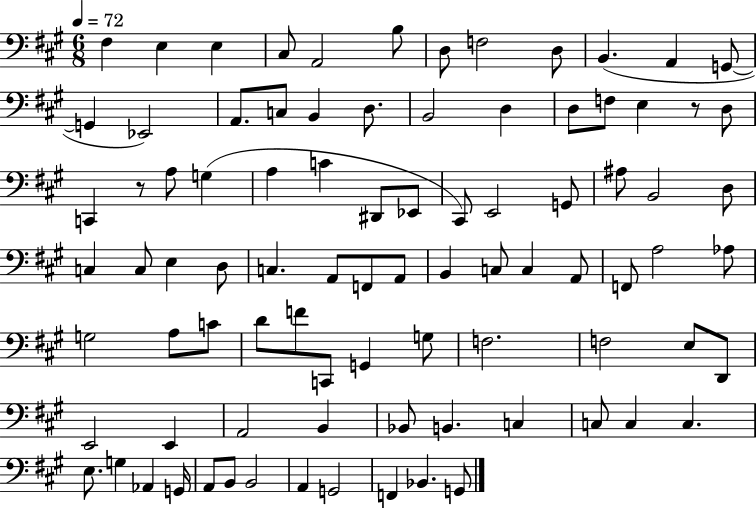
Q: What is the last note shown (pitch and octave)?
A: G2